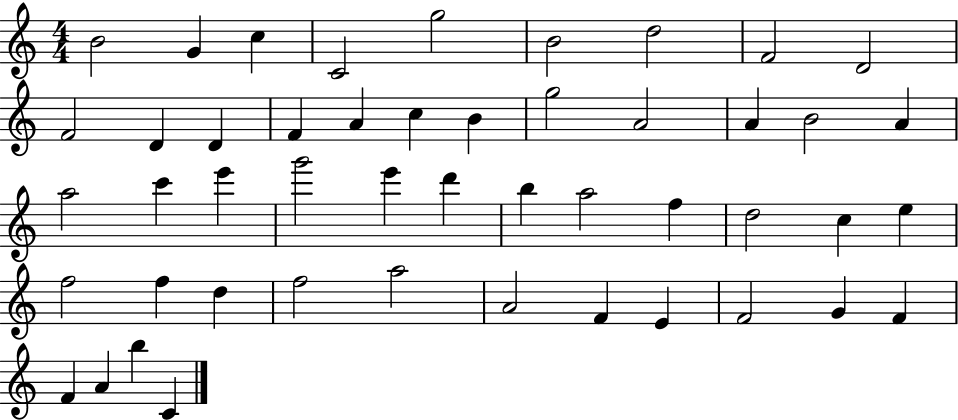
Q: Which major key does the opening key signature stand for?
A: C major